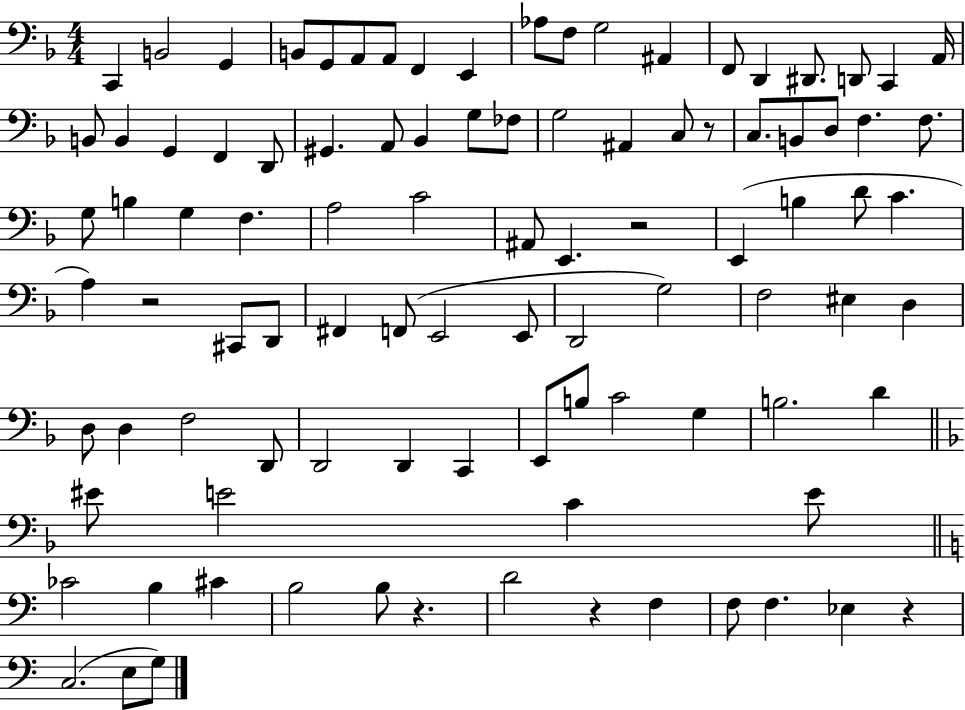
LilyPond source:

{
  \clef bass
  \numericTimeSignature
  \time 4/4
  \key f \major
  c,4 b,2 g,4 | b,8 g,8 a,8 a,8 f,4 e,4 | aes8 f8 g2 ais,4 | f,8 d,4 dis,8. d,8 c,4 a,16 | \break b,8 b,4 g,4 f,4 d,8 | gis,4. a,8 bes,4 g8 fes8 | g2 ais,4 c8 r8 | c8. b,8 d8 f4. f8. | \break g8 b4 g4 f4. | a2 c'2 | ais,8 e,4. r2 | e,4( b4 d'8 c'4. | \break a4) r2 cis,8 d,8 | fis,4 f,8( e,2 e,8 | d,2 g2) | f2 eis4 d4 | \break d8 d4 f2 d,8 | d,2 d,4 c,4 | e,8 b8 c'2 g4 | b2. d'4 | \break \bar "||" \break \key f \major eis'8 e'2 c'4 e'8 | \bar "||" \break \key c \major ces'2 b4 cis'4 | b2 b8 r4. | d'2 r4 f4 | f8 f4. ees4 r4 | \break c2.( e8 g8) | \bar "|."
}